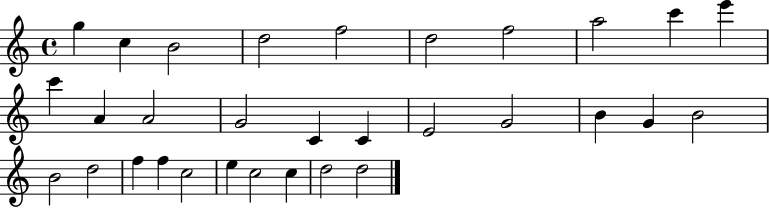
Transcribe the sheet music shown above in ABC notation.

X:1
T:
M:C
L:1/8
K:C
g2 c2 B4 | d4 f4 | d4 f4 | a4 c'2 e'2 |
c'2 A2 A4 | G4 C2 C2 | E4 G4 | B2 G2 B4 |
B4 d4 | f2 f2 c4 | e2 c4 c2 | d4 d4 |]